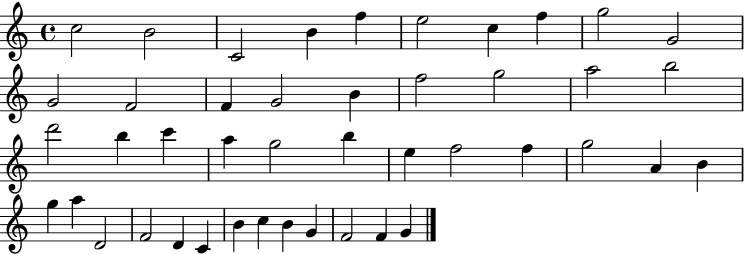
{
  \clef treble
  \time 4/4
  \defaultTimeSignature
  \key c \major
  c''2 b'2 | c'2 b'4 f''4 | e''2 c''4 f''4 | g''2 g'2 | \break g'2 f'2 | f'4 g'2 b'4 | f''2 g''2 | a''2 b''2 | \break d'''2 b''4 c'''4 | a''4 g''2 b''4 | e''4 f''2 f''4 | g''2 a'4 b'4 | \break g''4 a''4 d'2 | f'2 d'4 c'4 | b'4 c''4 b'4 g'4 | f'2 f'4 g'4 | \break \bar "|."
}